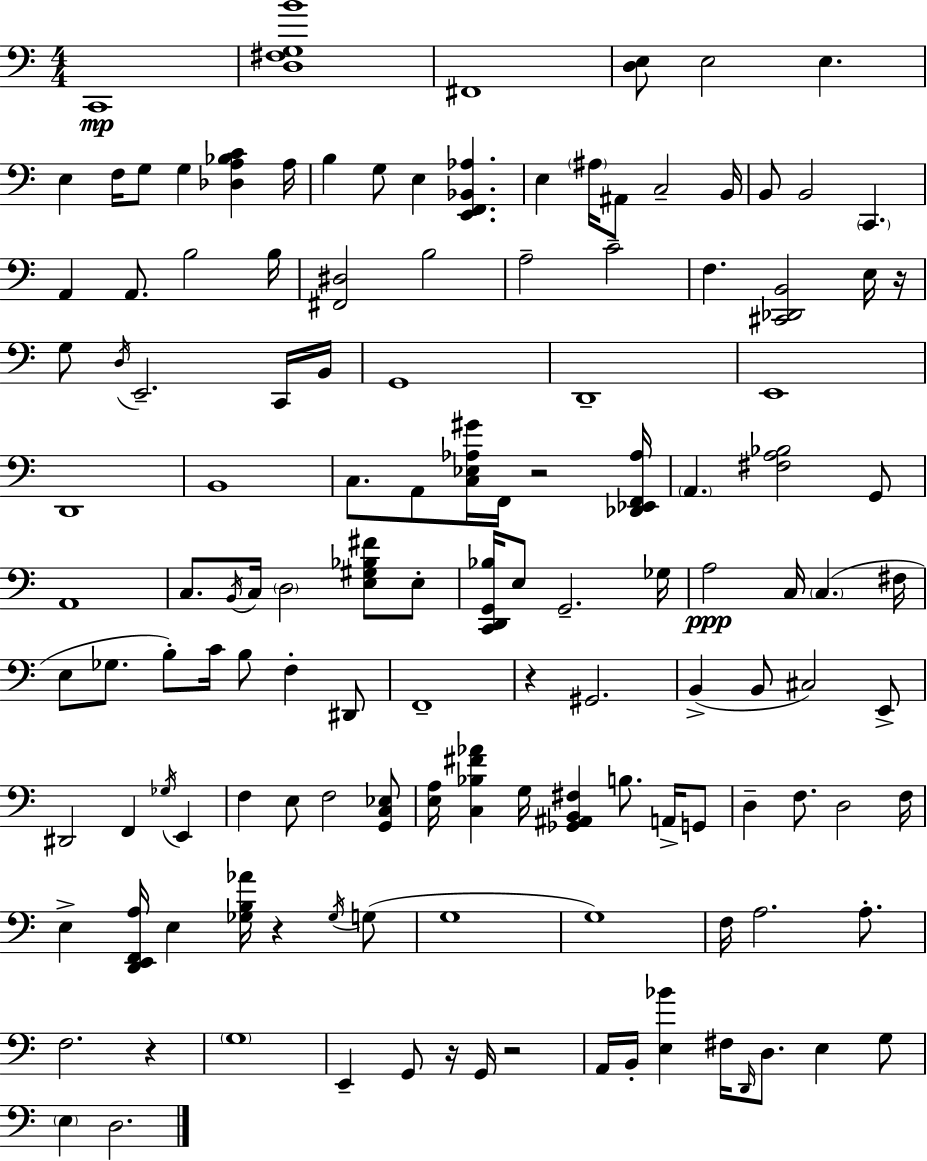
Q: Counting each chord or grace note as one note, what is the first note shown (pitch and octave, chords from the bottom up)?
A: C2